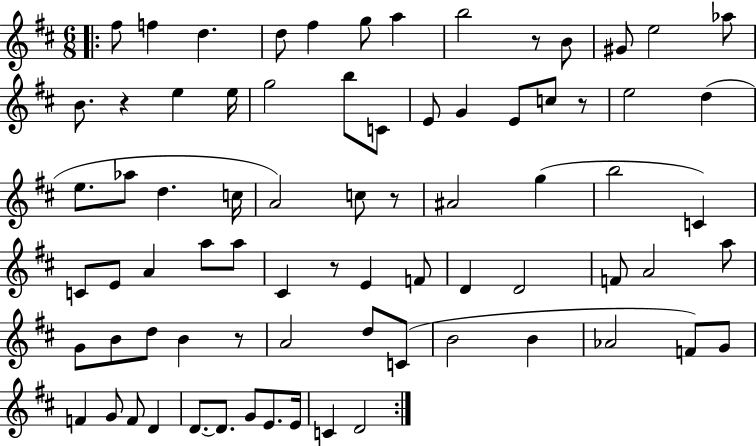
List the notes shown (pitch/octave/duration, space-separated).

F#5/e F5/q D5/q. D5/e F#5/q G5/e A5/q B5/h R/e B4/e G#4/e E5/h Ab5/e B4/e. R/q E5/q E5/s G5/h B5/e C4/e E4/e G4/q E4/e C5/e R/e E5/h D5/q E5/e. Ab5/e D5/q. C5/s A4/h C5/e R/e A#4/h G5/q B5/h C4/q C4/e E4/e A4/q A5/e A5/e C#4/q R/e E4/q F4/e D4/q D4/h F4/e A4/h A5/e G4/e B4/e D5/e B4/q R/e A4/h D5/e C4/e B4/h B4/q Ab4/h F4/e G4/e F4/q G4/e F4/e D4/q D4/e. D4/e. G4/e E4/e. E4/s C4/q D4/h